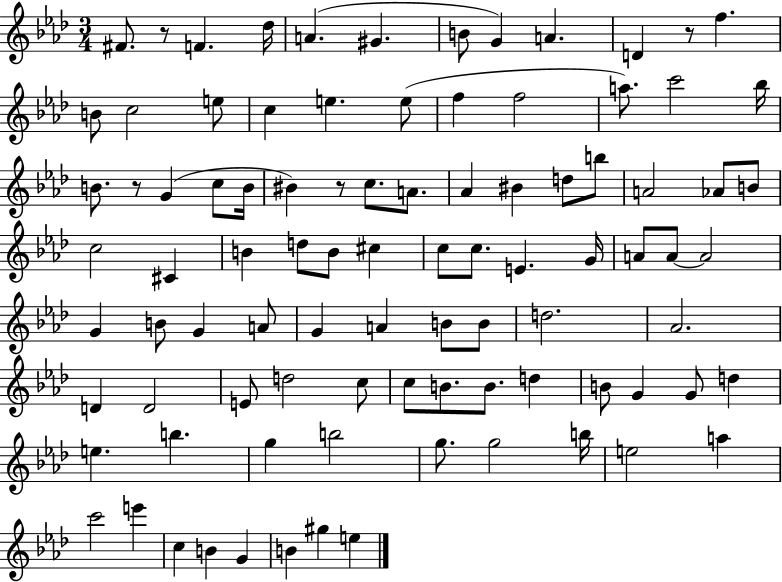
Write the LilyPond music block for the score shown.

{
  \clef treble
  \numericTimeSignature
  \time 3/4
  \key aes \major
  fis'8. r8 f'4. des''16 | a'4.( gis'4. | b'8 g'4) a'4. | d'4 r8 f''4. | \break b'8 c''2 e''8 | c''4 e''4. e''8( | f''4 f''2 | a''8.) c'''2 bes''16 | \break b'8. r8 g'4( c''8 b'16 | bis'4) r8 c''8. a'8. | aes'4 bis'4 d''8 b''8 | a'2 aes'8 b'8 | \break c''2 cis'4 | b'4 d''8 b'8 cis''4 | c''8 c''8. e'4. g'16 | a'8 a'8~ a'2 | \break g'4 b'8 g'4 a'8 | g'4 a'4 b'8 b'8 | d''2. | aes'2. | \break d'4 d'2 | e'8 d''2 c''8 | c''8 b'8. b'8. d''4 | b'8 g'4 g'8 d''4 | \break e''4. b''4. | g''4 b''2 | g''8. g''2 b''16 | e''2 a''4 | \break c'''2 e'''4 | c''4 b'4 g'4 | b'4 gis''4 e''4 | \bar "|."
}